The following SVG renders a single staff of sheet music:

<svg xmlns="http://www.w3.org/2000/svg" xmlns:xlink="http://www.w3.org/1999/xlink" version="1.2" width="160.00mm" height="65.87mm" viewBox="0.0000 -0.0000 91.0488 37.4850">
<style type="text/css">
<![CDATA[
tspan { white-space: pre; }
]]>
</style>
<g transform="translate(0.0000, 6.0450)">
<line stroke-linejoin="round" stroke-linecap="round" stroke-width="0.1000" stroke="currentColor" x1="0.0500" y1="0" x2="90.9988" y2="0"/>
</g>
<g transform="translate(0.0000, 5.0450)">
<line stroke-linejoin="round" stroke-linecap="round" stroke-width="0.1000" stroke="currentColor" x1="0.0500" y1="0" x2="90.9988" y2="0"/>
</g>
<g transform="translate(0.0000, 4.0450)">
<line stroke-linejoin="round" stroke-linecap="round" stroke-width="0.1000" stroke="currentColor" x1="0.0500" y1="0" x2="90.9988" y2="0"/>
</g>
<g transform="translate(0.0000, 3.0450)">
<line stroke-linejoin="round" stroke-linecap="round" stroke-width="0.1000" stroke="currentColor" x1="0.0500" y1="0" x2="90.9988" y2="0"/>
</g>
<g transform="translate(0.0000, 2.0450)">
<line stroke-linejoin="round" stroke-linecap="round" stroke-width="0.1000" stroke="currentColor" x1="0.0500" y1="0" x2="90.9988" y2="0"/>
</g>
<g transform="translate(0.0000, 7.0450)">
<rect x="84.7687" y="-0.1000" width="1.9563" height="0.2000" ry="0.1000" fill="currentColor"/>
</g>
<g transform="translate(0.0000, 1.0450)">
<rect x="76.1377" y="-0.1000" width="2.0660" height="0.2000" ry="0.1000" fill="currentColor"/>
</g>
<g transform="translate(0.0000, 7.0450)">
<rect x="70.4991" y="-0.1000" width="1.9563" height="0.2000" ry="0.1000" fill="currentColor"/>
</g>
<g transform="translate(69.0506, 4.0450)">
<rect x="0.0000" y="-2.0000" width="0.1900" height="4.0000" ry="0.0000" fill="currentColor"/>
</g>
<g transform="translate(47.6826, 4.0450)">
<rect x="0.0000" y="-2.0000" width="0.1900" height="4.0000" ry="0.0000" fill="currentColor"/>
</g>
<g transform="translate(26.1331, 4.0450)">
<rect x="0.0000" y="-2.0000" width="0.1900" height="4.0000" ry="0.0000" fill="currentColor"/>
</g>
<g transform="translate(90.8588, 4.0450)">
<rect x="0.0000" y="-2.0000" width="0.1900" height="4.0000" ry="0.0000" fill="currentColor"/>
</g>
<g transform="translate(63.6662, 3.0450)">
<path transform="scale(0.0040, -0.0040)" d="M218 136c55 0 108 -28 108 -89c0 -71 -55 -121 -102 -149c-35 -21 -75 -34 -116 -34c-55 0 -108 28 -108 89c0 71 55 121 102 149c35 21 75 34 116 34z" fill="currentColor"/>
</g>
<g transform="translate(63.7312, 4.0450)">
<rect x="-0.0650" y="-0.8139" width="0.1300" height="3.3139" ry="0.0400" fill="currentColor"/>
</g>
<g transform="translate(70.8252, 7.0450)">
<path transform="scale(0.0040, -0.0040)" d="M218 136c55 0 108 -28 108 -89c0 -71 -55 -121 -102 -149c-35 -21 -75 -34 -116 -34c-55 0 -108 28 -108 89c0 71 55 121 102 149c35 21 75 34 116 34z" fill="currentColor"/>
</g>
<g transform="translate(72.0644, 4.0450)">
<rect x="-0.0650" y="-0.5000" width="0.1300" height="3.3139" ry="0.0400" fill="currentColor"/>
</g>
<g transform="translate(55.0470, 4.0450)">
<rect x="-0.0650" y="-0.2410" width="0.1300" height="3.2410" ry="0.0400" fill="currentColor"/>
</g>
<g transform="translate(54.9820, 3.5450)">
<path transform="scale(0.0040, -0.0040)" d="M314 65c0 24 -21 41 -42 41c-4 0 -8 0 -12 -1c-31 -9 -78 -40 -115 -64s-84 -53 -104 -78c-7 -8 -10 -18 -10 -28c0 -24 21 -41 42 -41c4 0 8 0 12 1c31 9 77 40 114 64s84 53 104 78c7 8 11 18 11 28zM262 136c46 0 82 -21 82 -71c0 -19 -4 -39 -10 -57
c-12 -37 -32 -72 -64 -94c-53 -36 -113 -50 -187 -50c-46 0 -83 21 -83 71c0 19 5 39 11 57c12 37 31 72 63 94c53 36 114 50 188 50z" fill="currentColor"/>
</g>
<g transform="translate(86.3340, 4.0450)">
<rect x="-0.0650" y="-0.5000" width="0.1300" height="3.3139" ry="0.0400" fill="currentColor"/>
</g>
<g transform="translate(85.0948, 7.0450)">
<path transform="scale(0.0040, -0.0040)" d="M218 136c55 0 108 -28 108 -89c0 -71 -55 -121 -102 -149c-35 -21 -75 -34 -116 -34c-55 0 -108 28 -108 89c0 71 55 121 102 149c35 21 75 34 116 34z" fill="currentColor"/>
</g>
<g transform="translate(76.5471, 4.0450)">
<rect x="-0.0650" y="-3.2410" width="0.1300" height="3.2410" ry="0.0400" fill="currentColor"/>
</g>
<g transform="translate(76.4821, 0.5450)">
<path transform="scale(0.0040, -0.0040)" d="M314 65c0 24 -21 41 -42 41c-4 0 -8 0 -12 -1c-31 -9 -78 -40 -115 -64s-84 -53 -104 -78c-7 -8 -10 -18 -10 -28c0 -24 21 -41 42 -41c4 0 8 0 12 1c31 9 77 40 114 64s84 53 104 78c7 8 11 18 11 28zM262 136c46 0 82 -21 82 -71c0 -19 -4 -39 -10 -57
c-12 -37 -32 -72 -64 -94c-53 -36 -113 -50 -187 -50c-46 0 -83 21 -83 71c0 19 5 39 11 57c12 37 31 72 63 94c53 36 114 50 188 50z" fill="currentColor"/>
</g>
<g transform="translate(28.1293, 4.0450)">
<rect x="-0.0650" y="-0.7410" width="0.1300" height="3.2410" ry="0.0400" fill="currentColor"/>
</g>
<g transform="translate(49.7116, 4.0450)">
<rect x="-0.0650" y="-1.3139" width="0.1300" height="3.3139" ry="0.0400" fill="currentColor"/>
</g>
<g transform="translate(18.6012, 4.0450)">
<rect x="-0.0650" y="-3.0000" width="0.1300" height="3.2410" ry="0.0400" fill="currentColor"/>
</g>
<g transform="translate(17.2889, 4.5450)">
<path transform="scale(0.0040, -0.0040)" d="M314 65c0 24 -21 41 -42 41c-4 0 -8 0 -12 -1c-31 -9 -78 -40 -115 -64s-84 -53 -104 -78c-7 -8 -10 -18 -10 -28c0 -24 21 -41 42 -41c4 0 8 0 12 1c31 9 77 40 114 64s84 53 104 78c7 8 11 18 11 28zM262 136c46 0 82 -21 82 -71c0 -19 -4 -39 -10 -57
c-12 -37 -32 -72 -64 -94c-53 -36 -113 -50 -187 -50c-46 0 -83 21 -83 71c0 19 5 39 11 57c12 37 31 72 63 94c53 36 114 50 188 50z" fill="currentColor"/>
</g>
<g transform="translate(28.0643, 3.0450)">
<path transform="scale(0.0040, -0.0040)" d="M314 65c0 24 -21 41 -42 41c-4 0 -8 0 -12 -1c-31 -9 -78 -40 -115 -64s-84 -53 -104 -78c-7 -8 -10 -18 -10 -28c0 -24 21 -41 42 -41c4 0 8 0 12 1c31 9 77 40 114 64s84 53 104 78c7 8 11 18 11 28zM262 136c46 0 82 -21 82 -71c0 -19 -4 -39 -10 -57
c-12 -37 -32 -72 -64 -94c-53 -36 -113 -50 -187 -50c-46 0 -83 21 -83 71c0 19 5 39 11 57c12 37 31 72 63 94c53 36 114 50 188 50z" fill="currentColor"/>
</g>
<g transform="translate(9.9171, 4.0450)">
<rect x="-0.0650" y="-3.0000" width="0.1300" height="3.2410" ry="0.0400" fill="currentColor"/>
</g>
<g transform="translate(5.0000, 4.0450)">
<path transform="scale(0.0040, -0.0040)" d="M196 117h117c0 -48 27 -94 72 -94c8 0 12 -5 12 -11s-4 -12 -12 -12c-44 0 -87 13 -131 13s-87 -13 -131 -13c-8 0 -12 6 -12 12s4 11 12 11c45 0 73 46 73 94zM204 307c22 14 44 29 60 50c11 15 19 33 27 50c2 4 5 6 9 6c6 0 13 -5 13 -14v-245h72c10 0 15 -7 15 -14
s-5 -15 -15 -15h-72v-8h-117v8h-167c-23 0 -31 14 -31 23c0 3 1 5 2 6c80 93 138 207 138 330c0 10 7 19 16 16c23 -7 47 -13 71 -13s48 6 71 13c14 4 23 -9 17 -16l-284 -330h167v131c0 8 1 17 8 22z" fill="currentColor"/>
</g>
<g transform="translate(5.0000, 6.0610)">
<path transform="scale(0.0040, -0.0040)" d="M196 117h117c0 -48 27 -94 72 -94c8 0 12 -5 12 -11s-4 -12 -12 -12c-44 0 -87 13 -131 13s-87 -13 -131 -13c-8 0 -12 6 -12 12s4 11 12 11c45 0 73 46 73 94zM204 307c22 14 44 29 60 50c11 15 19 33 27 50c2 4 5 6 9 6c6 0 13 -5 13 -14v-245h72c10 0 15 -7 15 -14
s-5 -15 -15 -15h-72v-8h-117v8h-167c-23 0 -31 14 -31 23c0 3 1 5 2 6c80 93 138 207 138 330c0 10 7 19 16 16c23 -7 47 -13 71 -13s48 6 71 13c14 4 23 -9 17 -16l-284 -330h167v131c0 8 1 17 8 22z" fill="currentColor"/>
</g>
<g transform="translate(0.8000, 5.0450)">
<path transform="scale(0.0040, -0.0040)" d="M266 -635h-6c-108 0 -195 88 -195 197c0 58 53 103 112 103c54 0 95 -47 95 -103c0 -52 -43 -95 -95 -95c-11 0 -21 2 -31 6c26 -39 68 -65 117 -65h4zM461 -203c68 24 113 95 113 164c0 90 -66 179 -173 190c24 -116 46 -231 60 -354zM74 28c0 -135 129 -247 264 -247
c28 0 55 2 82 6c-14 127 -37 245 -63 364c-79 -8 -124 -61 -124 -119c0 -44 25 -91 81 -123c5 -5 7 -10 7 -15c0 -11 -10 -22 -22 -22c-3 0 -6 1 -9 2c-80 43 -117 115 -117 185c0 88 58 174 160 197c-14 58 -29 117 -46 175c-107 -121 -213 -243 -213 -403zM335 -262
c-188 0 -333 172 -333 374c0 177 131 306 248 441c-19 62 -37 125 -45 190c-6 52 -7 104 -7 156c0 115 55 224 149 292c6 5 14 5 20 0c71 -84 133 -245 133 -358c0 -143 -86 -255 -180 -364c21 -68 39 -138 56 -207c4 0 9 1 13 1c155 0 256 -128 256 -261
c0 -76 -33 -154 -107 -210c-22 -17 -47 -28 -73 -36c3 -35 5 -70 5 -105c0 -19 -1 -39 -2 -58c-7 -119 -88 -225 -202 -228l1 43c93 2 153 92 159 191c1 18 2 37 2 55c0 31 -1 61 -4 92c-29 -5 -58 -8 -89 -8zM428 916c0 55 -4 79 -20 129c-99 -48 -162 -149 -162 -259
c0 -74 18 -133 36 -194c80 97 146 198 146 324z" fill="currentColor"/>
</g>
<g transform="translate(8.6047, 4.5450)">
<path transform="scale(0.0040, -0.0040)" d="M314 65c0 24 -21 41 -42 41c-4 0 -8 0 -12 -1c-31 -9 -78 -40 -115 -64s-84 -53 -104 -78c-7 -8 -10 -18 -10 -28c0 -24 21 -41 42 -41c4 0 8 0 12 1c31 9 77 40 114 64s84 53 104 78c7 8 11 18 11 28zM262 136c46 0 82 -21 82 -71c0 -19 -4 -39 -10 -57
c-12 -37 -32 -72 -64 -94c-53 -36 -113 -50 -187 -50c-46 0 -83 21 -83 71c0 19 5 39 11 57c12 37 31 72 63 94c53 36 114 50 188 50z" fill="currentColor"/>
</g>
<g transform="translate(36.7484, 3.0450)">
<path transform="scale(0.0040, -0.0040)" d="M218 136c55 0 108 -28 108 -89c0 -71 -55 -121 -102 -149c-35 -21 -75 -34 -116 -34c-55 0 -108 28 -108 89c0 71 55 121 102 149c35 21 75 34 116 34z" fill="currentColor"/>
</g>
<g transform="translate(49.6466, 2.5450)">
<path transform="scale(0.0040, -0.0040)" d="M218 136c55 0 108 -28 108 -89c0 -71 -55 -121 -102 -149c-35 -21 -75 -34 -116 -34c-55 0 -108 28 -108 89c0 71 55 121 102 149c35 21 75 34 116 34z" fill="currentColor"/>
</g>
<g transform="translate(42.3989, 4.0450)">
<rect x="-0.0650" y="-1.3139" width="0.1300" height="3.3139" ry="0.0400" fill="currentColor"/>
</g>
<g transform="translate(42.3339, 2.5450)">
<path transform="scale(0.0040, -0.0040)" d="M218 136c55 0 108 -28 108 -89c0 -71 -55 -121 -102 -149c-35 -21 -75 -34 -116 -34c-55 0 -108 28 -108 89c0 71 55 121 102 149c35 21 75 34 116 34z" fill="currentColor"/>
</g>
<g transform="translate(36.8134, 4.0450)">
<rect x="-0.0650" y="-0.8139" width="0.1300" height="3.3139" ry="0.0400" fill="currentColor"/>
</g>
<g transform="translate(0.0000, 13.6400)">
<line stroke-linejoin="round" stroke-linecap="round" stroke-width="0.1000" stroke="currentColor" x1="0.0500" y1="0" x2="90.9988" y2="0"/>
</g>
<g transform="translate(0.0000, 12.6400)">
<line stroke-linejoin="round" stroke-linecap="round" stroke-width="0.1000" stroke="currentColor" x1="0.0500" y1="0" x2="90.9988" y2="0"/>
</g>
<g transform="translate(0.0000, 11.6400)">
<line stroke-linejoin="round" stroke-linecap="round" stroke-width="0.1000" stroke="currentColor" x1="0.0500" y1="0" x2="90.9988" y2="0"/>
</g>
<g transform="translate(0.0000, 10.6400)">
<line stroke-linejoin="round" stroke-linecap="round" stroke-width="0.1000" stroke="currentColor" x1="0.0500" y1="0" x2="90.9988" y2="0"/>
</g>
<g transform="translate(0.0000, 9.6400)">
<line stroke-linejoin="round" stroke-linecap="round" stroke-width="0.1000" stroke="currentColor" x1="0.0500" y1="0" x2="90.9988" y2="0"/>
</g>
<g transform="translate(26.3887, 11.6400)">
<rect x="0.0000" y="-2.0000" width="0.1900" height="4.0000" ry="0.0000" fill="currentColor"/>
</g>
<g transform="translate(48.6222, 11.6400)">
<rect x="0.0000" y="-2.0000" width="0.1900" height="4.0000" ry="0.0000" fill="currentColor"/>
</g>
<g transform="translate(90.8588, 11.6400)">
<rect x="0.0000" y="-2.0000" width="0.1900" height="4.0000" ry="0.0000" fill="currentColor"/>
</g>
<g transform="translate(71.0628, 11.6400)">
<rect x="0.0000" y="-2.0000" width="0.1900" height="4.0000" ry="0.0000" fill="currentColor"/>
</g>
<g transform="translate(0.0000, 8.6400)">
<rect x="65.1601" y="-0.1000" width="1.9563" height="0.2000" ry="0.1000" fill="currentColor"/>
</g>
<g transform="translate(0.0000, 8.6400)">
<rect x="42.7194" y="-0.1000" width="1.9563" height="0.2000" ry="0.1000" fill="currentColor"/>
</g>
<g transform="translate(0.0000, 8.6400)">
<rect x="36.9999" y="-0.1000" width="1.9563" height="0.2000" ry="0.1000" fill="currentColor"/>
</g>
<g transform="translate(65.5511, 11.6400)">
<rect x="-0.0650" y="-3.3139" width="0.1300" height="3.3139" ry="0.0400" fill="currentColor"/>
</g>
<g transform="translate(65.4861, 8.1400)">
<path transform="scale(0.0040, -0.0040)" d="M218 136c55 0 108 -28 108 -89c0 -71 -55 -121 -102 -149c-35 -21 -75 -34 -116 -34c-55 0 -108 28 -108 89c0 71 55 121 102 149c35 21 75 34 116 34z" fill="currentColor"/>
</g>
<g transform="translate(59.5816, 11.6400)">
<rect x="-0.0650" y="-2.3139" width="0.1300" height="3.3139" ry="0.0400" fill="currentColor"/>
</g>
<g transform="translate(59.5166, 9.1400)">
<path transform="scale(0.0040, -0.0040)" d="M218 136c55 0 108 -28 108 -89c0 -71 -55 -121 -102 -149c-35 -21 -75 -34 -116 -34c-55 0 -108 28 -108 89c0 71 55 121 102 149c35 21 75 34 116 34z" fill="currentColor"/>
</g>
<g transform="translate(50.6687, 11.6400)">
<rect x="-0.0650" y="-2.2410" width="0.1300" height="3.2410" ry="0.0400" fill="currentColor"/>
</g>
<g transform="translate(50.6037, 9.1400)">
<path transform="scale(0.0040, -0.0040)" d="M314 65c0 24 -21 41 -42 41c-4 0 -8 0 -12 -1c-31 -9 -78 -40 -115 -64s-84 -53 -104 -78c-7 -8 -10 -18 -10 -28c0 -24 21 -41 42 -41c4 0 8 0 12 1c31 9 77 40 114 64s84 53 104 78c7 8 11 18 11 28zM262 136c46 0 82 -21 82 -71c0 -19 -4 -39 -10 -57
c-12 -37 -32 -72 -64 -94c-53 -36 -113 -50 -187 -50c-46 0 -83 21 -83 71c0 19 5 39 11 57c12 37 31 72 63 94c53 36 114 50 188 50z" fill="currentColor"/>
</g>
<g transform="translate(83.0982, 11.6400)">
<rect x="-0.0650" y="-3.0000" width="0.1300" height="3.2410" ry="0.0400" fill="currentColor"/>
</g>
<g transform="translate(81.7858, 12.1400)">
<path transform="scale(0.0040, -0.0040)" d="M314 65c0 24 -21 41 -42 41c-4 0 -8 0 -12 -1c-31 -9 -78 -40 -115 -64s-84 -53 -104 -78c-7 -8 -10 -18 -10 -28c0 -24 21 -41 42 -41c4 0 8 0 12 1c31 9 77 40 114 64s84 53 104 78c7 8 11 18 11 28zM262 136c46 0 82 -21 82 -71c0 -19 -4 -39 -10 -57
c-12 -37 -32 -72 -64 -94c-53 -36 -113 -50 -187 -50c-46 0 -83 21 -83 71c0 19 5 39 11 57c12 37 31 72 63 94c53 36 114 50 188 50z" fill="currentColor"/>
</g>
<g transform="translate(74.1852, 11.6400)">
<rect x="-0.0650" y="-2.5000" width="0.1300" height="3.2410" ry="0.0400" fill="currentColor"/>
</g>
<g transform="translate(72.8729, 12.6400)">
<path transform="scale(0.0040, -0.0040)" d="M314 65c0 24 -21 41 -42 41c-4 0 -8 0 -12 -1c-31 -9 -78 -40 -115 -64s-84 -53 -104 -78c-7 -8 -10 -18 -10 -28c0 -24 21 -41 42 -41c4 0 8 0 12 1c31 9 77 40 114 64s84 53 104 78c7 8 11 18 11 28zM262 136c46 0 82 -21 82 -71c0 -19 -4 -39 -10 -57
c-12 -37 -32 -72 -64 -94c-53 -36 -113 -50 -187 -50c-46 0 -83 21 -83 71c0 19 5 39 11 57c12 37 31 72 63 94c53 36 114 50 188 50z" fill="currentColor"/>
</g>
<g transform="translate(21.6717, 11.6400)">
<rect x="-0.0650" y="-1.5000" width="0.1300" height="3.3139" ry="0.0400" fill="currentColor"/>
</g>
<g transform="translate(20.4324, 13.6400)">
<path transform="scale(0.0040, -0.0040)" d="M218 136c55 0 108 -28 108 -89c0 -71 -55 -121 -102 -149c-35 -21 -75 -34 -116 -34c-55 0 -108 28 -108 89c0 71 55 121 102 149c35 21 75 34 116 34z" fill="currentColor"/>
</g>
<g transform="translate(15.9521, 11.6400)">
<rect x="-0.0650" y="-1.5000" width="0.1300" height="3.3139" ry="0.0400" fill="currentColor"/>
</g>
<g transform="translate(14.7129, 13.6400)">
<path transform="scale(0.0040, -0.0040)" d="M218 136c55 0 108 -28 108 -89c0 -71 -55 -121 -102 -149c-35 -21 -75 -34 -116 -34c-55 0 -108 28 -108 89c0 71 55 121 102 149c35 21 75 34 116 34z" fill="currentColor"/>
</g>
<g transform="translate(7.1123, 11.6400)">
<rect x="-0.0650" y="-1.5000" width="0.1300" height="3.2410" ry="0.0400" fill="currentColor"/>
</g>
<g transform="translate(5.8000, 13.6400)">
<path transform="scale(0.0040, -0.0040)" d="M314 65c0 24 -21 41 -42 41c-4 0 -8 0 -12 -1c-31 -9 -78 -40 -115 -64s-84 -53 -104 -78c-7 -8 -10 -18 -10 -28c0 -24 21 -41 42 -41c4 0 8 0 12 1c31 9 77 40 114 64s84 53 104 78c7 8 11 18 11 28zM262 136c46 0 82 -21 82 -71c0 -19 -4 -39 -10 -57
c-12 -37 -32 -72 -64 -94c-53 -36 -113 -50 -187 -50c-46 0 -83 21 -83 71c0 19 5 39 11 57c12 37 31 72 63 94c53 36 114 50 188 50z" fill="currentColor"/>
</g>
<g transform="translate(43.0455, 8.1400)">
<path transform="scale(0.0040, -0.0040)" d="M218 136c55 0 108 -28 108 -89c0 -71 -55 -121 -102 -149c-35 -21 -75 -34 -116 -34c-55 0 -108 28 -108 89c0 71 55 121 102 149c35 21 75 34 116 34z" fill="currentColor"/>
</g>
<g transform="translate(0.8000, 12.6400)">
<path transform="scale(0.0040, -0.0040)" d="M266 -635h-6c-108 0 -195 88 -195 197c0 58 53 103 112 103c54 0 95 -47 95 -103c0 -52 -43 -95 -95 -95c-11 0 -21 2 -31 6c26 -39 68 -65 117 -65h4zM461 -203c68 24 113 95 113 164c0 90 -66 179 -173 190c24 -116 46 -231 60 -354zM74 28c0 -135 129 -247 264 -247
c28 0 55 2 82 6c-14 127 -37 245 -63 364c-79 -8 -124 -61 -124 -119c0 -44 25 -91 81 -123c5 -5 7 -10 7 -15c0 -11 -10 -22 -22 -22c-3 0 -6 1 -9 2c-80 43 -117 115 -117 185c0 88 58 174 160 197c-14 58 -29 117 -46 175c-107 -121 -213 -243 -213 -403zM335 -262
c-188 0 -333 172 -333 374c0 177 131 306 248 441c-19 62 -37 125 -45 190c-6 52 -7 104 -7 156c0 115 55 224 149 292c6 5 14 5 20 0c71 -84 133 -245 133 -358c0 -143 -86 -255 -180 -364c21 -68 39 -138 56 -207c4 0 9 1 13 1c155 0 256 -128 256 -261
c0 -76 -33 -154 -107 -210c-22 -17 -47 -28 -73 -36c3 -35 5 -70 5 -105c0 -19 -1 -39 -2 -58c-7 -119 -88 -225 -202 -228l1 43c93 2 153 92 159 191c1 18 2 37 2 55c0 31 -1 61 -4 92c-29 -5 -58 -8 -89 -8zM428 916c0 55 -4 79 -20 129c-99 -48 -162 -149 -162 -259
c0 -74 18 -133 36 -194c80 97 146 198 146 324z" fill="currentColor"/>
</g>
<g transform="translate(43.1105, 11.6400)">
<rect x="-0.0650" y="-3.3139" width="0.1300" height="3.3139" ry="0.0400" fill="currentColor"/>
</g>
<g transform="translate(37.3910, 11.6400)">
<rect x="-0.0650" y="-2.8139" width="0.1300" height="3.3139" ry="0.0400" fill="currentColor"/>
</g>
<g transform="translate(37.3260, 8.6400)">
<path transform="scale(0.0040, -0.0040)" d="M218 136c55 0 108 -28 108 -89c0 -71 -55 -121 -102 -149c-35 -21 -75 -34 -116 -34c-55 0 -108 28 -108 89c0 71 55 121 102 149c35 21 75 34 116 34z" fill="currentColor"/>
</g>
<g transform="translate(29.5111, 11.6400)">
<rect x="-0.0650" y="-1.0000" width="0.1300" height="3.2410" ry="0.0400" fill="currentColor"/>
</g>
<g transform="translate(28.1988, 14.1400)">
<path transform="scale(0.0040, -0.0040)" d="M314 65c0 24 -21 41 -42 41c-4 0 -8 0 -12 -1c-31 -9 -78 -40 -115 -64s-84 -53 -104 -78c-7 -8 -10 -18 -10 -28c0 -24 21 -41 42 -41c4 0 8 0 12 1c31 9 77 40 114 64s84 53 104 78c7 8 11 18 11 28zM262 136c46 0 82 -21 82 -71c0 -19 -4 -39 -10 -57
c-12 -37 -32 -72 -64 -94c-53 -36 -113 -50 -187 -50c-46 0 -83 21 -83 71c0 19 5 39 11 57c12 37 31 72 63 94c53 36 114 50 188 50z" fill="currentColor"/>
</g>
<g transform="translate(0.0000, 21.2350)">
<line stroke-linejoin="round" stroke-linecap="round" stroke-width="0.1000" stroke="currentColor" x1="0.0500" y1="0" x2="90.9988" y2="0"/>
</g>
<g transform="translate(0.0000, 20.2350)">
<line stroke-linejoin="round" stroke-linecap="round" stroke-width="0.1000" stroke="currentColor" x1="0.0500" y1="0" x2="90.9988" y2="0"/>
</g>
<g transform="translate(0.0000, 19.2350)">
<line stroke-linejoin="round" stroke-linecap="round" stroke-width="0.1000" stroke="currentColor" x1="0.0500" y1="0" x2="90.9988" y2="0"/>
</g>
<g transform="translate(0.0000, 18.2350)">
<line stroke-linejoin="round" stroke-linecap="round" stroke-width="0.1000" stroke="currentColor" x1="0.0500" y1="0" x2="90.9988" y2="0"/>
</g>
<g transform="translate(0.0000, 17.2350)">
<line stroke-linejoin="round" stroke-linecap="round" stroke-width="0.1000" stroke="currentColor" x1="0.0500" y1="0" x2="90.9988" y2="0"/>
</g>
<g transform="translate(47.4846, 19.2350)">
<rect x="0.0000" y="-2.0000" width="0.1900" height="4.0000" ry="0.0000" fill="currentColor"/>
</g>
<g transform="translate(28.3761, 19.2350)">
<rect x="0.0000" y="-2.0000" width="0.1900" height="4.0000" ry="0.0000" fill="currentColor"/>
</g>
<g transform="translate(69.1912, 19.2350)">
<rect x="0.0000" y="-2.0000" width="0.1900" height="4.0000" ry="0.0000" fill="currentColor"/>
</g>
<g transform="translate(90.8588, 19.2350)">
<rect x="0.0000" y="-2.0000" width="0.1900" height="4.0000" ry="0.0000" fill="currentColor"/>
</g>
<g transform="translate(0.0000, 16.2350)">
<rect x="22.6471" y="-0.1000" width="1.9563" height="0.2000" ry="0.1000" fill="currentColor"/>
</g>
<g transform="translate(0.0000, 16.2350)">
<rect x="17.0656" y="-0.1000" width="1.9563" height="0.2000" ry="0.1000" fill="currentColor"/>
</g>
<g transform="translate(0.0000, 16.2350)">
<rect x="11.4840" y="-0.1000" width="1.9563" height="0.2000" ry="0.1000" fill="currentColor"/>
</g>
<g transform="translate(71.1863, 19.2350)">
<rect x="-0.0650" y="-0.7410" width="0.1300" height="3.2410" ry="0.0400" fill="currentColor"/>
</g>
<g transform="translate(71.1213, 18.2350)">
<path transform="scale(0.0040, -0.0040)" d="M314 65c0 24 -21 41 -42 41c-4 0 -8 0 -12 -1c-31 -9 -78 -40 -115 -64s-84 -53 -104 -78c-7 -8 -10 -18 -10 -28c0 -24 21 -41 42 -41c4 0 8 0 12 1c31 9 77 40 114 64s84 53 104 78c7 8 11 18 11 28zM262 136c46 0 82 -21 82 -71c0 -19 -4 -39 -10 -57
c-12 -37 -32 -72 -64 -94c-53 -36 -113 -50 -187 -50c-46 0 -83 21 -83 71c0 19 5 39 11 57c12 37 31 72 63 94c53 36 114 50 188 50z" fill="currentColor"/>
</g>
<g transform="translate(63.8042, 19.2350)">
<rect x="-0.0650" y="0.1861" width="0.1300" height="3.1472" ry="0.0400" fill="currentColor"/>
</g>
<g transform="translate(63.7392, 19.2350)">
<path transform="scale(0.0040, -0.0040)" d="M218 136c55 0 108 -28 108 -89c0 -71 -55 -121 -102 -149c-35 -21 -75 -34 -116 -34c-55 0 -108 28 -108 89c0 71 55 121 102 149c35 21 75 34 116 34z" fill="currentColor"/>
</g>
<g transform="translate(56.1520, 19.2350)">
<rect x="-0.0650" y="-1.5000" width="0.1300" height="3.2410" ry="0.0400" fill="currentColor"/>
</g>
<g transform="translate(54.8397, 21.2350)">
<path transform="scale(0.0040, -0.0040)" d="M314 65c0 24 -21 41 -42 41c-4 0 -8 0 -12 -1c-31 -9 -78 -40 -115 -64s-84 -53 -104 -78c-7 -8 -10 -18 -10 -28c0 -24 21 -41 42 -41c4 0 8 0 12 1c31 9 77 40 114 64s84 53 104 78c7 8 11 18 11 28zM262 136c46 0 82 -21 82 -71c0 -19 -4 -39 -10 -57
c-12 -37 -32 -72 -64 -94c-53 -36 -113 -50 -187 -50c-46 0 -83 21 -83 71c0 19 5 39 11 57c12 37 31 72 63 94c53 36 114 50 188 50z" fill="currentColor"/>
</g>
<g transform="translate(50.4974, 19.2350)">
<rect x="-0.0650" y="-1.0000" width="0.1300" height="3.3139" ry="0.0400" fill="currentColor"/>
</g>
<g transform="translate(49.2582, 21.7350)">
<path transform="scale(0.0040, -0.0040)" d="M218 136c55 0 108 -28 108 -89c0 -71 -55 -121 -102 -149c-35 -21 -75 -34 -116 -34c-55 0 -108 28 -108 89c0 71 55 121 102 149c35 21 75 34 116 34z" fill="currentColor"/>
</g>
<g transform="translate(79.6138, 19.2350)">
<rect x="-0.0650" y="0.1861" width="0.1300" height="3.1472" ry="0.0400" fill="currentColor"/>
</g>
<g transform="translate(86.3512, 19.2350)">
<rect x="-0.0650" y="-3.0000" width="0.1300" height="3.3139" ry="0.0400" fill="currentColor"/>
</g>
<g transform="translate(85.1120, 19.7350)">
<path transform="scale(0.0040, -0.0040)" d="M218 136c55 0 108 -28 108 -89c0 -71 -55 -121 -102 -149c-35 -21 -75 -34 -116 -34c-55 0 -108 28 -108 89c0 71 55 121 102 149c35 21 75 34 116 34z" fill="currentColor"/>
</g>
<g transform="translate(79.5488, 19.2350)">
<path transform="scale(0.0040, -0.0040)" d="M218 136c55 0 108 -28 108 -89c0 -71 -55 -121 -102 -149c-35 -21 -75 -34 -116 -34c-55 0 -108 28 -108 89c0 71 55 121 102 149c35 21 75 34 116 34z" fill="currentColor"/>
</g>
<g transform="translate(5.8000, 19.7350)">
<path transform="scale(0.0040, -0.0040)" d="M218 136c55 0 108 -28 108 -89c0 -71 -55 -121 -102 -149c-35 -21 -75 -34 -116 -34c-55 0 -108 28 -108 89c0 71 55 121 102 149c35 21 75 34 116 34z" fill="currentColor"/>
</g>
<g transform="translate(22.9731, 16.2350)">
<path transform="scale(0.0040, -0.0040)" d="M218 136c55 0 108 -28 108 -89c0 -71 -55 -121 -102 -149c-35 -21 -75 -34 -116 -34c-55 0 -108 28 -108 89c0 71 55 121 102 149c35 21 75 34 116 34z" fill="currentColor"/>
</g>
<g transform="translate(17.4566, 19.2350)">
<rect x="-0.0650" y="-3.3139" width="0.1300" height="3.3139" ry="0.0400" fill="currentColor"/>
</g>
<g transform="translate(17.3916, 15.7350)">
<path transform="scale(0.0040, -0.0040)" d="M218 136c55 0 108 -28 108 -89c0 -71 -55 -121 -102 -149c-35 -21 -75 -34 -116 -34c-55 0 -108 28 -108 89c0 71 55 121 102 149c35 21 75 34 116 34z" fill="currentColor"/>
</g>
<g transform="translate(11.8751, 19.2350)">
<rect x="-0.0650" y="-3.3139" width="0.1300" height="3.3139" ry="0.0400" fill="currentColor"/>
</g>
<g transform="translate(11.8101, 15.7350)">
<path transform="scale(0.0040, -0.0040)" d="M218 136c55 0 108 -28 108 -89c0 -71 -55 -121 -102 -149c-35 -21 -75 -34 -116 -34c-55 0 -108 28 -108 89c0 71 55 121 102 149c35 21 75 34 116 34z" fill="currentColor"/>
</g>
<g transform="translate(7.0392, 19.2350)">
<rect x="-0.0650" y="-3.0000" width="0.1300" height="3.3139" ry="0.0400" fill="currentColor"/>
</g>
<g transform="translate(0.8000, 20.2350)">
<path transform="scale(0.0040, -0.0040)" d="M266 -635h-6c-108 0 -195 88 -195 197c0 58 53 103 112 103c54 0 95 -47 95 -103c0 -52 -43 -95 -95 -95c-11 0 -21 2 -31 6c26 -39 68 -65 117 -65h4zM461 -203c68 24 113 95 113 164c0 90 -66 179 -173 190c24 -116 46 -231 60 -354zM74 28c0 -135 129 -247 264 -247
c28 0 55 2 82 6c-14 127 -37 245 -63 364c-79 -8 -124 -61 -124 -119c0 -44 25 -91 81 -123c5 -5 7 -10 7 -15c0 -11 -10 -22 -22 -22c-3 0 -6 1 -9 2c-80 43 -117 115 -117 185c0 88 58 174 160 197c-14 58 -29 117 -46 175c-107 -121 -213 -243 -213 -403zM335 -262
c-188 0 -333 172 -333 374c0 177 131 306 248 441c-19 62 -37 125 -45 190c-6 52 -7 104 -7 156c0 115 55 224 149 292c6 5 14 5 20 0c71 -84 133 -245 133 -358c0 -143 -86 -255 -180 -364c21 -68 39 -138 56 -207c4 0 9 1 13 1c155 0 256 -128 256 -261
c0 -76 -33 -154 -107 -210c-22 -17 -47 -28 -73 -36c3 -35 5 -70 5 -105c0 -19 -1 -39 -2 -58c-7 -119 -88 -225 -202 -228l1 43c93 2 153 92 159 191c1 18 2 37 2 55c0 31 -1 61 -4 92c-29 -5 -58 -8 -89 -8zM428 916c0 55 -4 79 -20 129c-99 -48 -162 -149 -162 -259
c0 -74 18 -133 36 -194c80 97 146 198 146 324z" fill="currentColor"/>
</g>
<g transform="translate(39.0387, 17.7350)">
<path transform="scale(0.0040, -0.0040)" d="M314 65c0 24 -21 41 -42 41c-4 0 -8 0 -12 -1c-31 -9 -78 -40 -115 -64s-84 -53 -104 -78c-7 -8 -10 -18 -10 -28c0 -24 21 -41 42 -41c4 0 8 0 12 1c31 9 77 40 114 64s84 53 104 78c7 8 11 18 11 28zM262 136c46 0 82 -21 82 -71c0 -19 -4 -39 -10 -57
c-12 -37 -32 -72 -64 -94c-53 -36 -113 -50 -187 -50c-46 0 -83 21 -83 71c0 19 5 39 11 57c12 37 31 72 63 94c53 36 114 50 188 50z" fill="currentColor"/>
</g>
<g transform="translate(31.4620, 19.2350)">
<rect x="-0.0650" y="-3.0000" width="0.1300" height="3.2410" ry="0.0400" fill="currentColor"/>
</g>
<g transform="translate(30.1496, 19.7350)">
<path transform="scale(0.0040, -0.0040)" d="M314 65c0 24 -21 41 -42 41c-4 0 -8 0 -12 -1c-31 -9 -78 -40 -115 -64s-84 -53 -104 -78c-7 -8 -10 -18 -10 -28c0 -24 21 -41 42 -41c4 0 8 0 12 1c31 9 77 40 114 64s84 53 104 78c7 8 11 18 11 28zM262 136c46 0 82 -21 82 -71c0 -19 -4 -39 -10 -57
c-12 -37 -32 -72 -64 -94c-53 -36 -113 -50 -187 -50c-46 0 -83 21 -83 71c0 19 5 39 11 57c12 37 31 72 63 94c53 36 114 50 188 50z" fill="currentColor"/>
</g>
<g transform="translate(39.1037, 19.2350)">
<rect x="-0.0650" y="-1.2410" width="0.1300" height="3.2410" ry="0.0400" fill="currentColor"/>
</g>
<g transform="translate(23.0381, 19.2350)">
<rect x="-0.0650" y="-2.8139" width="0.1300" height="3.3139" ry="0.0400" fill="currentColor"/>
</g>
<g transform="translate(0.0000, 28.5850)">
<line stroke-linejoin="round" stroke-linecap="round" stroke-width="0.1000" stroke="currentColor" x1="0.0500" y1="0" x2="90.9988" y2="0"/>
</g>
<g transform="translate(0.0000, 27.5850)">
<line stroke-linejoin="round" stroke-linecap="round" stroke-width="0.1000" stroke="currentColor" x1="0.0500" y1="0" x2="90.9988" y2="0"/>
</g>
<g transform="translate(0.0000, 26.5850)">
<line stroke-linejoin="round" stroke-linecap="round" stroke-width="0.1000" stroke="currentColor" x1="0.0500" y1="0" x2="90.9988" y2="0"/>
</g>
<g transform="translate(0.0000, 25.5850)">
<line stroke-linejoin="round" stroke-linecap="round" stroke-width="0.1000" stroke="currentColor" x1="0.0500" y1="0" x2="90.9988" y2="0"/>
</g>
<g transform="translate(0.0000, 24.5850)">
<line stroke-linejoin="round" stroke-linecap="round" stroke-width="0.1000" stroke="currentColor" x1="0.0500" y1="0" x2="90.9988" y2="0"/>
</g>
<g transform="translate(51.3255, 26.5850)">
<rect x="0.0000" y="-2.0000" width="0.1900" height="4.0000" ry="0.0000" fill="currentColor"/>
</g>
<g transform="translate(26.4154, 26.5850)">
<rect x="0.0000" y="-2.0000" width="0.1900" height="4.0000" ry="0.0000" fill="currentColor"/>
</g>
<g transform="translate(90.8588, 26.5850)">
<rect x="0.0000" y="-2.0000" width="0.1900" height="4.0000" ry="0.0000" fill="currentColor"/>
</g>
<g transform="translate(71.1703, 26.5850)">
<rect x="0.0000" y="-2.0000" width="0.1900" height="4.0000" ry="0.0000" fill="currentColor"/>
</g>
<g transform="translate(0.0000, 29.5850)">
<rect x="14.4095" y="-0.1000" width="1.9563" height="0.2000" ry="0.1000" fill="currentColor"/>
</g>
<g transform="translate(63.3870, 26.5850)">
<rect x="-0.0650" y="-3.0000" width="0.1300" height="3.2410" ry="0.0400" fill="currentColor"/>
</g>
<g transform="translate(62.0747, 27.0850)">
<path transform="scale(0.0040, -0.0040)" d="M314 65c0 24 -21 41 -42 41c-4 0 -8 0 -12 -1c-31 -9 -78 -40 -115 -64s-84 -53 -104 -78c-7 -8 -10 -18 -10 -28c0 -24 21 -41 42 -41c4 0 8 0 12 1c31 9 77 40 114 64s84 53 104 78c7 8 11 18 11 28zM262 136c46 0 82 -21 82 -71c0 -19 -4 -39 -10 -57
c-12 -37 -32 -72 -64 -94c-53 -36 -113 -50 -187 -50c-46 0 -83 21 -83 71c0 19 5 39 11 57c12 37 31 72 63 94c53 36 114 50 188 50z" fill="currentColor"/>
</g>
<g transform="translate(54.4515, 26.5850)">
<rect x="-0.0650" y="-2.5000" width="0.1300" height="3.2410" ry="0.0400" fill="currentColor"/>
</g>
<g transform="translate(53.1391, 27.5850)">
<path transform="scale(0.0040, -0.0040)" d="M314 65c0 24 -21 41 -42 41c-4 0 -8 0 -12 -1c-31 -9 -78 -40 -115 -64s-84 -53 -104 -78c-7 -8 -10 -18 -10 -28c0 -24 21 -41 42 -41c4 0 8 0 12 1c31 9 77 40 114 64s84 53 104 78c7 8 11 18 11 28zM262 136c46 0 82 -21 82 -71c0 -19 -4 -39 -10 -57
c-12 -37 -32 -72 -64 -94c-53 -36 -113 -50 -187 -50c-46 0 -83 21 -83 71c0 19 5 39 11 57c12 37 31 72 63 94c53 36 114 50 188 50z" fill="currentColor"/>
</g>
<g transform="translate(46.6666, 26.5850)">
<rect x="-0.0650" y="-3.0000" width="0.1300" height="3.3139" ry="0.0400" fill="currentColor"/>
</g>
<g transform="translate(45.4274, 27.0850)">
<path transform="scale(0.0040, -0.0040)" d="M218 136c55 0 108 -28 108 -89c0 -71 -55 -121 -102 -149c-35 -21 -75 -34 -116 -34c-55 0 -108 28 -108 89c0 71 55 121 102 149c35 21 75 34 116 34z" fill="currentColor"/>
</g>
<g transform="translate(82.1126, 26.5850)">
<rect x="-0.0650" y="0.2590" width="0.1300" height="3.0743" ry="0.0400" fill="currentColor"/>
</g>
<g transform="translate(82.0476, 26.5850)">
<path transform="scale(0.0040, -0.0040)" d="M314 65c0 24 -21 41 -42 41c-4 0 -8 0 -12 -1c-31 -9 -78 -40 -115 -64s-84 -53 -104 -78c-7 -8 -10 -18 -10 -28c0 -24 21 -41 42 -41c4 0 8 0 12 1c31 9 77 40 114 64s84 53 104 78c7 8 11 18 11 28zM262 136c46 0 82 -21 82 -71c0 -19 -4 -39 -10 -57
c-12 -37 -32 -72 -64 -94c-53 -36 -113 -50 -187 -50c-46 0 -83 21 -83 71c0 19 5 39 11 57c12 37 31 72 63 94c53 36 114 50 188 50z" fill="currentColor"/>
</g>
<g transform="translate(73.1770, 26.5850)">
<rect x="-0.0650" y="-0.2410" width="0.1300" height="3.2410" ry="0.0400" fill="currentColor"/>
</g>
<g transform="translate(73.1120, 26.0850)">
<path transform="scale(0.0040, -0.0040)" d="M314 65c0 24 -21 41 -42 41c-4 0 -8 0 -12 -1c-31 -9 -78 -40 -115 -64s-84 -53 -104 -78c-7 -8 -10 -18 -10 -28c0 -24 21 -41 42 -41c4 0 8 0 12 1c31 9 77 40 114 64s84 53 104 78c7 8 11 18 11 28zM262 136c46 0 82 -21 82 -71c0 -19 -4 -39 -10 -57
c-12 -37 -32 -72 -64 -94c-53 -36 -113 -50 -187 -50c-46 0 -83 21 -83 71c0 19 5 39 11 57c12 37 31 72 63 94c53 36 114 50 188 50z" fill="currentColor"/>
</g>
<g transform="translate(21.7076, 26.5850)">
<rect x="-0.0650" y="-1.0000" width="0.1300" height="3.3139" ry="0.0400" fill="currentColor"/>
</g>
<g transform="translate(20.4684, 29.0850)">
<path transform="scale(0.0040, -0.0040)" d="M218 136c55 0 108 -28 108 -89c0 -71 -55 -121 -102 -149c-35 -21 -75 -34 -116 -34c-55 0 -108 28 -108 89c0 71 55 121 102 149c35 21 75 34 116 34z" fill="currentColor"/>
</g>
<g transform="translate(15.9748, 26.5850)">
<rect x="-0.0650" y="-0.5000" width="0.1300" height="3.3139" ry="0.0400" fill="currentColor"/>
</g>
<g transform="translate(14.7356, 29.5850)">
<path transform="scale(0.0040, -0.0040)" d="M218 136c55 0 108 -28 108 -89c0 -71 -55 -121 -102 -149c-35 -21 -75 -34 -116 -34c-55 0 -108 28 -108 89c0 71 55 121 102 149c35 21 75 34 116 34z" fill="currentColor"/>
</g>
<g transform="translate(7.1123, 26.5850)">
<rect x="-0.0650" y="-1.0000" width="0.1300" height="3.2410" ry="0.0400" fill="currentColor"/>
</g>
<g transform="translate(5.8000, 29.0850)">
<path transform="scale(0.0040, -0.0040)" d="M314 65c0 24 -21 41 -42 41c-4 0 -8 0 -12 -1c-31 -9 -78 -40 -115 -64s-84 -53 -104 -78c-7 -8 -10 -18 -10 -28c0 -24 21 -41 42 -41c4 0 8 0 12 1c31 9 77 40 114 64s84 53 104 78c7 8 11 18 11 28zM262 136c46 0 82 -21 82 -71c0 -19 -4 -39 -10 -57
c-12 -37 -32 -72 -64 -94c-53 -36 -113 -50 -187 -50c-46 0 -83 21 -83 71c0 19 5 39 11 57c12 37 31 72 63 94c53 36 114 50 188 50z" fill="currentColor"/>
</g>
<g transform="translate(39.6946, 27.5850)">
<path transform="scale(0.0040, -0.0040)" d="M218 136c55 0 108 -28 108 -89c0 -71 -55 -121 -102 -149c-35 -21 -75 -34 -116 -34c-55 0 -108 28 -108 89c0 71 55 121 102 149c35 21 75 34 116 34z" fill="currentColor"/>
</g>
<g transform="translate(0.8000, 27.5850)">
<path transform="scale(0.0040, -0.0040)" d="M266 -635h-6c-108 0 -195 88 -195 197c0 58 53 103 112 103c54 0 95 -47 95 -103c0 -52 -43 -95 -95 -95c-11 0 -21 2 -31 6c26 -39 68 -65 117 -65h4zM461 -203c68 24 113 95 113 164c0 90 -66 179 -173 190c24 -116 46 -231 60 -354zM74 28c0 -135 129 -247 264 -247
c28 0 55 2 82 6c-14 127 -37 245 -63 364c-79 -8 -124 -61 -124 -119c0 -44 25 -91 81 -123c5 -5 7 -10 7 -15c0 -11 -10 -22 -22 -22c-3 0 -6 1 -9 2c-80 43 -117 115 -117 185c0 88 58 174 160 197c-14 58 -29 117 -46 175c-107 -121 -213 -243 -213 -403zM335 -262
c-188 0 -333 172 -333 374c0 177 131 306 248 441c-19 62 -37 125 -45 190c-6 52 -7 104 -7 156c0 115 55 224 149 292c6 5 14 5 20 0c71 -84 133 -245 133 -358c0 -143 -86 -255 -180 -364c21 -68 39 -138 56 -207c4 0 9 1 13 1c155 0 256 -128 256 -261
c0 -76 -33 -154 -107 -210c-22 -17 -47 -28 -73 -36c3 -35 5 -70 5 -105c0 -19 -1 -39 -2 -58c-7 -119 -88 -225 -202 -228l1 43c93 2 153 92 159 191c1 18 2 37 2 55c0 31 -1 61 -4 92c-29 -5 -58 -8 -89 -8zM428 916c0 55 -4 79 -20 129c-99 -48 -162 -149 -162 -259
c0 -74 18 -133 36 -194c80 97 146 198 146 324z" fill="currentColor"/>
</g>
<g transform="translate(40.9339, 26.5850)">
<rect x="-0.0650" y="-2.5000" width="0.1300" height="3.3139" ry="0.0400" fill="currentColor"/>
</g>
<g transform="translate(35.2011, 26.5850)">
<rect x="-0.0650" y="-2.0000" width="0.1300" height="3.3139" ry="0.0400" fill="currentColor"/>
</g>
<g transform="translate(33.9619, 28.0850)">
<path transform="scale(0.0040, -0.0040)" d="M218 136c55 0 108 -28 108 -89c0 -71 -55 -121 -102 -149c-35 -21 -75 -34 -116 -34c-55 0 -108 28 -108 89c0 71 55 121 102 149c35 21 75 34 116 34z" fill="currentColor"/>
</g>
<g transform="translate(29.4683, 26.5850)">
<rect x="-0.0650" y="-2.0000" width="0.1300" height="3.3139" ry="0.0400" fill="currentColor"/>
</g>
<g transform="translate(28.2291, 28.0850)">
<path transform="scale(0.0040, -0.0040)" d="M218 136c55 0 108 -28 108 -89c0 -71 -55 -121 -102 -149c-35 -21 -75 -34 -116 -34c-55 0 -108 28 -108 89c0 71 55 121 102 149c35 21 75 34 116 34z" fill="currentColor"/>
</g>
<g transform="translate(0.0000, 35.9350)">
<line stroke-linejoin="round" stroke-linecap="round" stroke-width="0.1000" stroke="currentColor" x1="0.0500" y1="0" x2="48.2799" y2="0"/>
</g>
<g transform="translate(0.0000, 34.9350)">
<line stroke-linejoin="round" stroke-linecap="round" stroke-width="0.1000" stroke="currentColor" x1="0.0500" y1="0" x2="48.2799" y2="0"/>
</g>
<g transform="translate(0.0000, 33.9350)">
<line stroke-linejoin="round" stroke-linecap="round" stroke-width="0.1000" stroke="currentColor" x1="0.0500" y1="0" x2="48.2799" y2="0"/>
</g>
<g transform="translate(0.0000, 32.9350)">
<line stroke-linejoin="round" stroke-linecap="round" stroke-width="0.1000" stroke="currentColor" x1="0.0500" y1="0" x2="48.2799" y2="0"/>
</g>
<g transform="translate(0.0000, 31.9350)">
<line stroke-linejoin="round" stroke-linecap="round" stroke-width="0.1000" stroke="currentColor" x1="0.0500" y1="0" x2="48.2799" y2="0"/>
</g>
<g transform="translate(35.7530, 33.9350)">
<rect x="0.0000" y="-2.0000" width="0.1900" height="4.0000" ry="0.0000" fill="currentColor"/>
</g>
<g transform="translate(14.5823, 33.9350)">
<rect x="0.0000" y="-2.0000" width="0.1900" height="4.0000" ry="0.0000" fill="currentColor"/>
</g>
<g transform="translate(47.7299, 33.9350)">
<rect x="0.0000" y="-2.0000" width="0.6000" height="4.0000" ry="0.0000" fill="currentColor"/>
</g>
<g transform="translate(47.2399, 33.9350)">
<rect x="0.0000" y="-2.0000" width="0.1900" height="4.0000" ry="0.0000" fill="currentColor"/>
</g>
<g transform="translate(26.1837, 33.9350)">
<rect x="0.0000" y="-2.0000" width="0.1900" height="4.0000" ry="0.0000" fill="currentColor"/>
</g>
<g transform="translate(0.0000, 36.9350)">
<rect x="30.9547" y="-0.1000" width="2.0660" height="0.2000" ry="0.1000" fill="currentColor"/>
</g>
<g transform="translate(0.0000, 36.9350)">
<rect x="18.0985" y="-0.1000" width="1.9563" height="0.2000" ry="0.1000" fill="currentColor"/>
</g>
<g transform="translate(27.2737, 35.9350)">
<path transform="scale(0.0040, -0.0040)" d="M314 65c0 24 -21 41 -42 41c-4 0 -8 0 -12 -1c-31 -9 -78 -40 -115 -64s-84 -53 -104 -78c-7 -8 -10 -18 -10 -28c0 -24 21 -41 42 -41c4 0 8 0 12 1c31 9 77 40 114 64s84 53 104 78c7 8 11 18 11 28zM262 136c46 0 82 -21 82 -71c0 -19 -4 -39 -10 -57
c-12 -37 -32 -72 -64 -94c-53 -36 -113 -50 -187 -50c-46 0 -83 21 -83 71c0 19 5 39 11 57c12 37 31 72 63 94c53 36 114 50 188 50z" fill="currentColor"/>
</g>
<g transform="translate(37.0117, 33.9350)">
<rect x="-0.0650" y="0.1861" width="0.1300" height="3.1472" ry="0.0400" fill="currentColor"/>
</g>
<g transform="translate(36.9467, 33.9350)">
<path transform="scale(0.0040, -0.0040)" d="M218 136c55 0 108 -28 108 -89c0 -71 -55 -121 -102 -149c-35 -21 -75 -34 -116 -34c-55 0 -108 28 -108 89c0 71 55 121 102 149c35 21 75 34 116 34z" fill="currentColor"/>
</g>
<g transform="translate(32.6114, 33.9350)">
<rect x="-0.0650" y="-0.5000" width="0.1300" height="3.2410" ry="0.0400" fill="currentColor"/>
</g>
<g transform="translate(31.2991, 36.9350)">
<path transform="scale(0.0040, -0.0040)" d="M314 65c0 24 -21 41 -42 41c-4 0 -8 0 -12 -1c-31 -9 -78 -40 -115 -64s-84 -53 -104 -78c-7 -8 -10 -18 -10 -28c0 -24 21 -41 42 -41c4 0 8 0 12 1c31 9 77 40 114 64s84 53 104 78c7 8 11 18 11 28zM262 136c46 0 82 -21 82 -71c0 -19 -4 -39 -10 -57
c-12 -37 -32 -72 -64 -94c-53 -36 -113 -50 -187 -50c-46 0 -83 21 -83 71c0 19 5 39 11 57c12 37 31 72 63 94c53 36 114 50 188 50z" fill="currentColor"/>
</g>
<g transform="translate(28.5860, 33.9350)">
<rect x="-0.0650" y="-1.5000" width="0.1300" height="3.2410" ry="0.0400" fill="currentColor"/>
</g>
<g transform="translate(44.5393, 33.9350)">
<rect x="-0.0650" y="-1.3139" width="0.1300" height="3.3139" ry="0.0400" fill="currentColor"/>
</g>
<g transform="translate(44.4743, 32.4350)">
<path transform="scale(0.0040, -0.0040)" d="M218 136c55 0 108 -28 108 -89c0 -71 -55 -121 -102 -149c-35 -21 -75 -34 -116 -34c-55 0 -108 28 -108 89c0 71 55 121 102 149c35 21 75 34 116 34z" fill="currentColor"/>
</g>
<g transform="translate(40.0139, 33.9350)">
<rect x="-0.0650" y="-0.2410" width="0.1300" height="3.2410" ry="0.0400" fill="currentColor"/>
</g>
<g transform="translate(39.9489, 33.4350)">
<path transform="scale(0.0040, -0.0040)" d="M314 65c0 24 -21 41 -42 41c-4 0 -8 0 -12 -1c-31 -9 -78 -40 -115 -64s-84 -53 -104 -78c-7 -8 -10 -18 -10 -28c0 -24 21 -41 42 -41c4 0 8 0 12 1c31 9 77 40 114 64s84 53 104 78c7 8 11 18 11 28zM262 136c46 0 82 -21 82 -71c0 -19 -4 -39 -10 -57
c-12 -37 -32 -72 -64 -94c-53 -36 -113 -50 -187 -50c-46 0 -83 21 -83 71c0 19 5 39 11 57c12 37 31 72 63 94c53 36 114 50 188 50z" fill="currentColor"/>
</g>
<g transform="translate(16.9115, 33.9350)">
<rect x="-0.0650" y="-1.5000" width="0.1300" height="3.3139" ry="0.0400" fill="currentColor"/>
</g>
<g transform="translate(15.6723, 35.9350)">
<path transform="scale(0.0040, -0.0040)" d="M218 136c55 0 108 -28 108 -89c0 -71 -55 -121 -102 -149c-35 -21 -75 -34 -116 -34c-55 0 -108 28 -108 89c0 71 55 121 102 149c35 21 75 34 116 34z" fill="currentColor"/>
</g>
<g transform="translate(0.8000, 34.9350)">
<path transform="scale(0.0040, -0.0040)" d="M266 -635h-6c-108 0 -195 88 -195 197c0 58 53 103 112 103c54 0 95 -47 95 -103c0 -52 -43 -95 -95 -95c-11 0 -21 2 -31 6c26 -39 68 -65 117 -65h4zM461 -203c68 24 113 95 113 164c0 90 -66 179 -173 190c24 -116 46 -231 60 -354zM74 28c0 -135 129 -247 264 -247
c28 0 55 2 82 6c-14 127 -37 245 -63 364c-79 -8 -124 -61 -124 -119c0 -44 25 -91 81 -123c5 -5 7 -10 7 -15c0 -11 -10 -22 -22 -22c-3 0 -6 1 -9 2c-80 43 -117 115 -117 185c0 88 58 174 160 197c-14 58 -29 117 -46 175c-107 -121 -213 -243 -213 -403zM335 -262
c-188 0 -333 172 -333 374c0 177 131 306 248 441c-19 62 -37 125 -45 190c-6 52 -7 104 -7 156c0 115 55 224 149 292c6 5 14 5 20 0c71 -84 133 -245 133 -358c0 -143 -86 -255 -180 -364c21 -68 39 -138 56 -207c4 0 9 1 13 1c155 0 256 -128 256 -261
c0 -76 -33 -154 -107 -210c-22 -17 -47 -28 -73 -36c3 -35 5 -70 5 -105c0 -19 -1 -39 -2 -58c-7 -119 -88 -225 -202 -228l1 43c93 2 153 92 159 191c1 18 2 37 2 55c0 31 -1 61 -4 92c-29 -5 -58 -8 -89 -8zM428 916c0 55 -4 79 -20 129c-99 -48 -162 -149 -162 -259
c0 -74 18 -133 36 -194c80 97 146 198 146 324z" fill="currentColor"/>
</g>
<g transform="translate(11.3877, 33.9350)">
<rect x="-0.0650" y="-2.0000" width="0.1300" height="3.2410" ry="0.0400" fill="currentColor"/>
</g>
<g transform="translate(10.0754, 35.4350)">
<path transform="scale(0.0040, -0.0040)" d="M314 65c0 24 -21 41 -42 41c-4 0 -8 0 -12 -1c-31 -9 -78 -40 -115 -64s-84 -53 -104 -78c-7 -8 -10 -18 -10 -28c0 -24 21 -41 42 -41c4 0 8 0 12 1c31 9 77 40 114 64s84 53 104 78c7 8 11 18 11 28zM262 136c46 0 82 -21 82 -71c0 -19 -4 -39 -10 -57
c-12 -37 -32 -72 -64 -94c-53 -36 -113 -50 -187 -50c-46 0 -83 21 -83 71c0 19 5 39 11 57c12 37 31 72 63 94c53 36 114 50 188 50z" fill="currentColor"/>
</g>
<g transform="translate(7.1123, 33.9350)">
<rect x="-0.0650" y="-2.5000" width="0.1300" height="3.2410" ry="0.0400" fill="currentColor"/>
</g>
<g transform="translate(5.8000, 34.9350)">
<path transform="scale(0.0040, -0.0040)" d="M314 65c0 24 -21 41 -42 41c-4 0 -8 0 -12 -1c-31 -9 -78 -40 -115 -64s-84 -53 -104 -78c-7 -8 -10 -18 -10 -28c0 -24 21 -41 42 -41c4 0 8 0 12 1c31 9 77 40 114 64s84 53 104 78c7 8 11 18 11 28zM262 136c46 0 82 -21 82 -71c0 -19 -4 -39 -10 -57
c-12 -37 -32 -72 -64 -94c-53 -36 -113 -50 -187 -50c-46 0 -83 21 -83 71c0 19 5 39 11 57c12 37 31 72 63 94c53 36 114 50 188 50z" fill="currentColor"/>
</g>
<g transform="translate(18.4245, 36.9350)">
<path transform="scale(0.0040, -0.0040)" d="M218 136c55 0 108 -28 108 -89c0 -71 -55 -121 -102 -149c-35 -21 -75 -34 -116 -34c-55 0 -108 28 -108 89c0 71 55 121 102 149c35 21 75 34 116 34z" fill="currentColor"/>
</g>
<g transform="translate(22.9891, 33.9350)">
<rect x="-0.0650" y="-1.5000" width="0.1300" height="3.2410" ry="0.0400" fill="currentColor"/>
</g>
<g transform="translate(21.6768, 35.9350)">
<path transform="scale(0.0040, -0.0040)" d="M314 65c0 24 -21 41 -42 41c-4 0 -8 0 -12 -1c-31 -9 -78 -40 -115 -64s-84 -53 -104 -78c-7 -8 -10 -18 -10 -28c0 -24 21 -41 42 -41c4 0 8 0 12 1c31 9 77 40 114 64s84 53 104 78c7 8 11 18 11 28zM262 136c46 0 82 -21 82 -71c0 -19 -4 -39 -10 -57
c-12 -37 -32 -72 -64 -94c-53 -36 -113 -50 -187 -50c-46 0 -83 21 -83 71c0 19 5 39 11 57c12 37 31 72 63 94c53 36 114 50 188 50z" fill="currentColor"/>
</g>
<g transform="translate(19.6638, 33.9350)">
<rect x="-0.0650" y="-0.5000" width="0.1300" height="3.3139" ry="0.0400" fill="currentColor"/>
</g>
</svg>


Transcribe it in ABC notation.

X:1
T:
M:4/4
L:1/8
K:C
A4 A4 | d4 d2 e2 | e2 c4 d2 | C2 b4 C2 |
E4 E2 E2 | D4 a2 b2 | g4 g2 b2 | G4 A4 |
A2 b2 b2 a2 | A4 e4 | D2 E4 B2 | d4 B2 A2 |
D4 C2 D2 | F2 F2 G2 A2 | G4 A4 | c4 B4 |
G4 F4 | E2 C2 E4 | E4 C4 | B2 c4 e2 |]